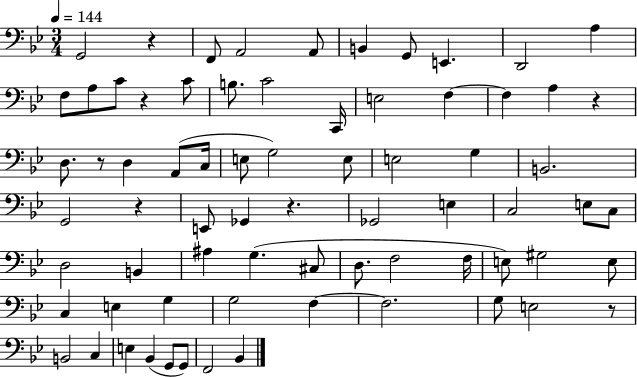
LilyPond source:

{
  \clef bass
  \numericTimeSignature
  \time 3/4
  \key bes \major
  \tempo 4 = 144
  g,2 r4 | f,8 a,2 a,8 | b,4 g,8 e,4. | d,2 a4 | \break f8 a8 c'8 r4 c'8 | b8. c'2 c,16 | e2 f4~ | f4 a4 r4 | \break d8. r8 d4 a,8( c16 | e8 g2) e8 | e2 g4 | b,2. | \break g,2 r4 | e,8 ges,4 r4. | ges,2 e4 | c2 e8 c8 | \break d2 b,4 | ais4 g4.( cis8 | d8. f2 f16 | e8) gis2 e8 | \break c4 e4 g4 | g2 f4~ | f2. | g8 e2 r8 | \break b,2 c4 | e4 bes,4( g,8 g,8) | f,2 bes,4 | \bar "|."
}